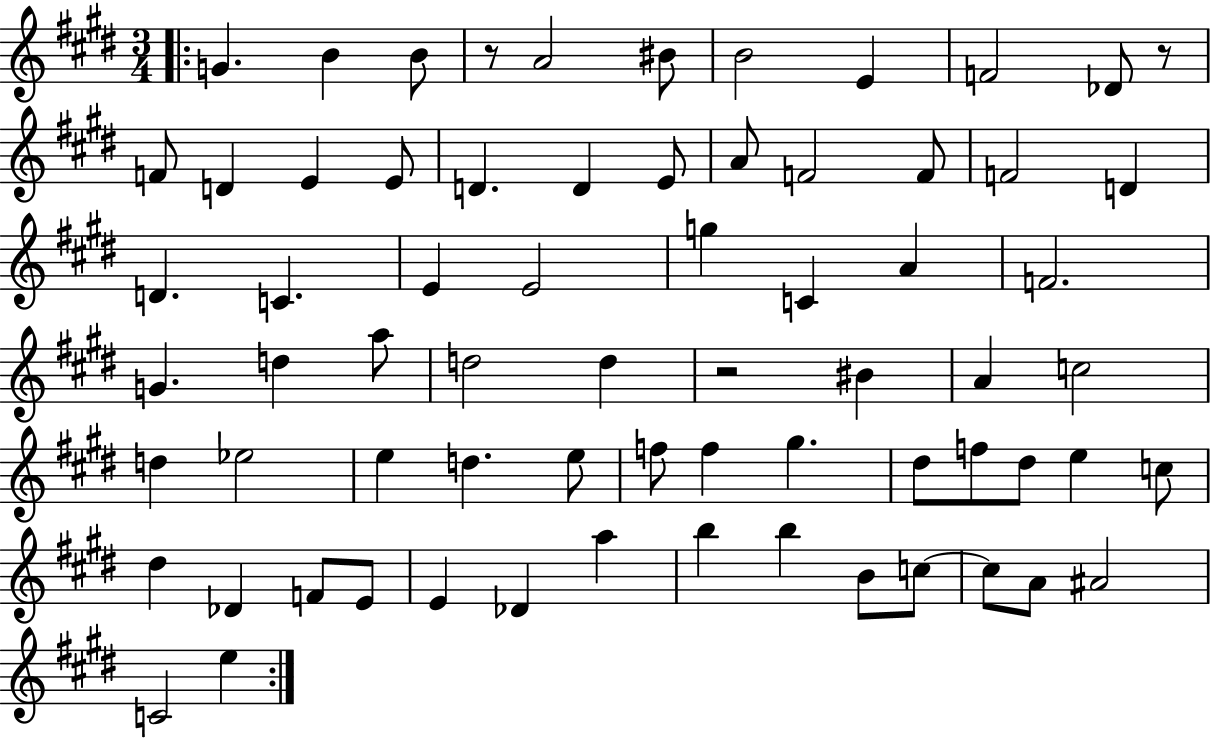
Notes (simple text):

G4/q. B4/q B4/e R/e A4/h B#4/e B4/h E4/q F4/h Db4/e R/e F4/e D4/q E4/q E4/e D4/q. D4/q E4/e A4/e F4/h F4/e F4/h D4/q D4/q. C4/q. E4/q E4/h G5/q C4/q A4/q F4/h. G4/q. D5/q A5/e D5/h D5/q R/h B#4/q A4/q C5/h D5/q Eb5/h E5/q D5/q. E5/e F5/e F5/q G#5/q. D#5/e F5/e D#5/e E5/q C5/e D#5/q Db4/q F4/e E4/e E4/q Db4/q A5/q B5/q B5/q B4/e C5/e C5/e A4/e A#4/h C4/h E5/q